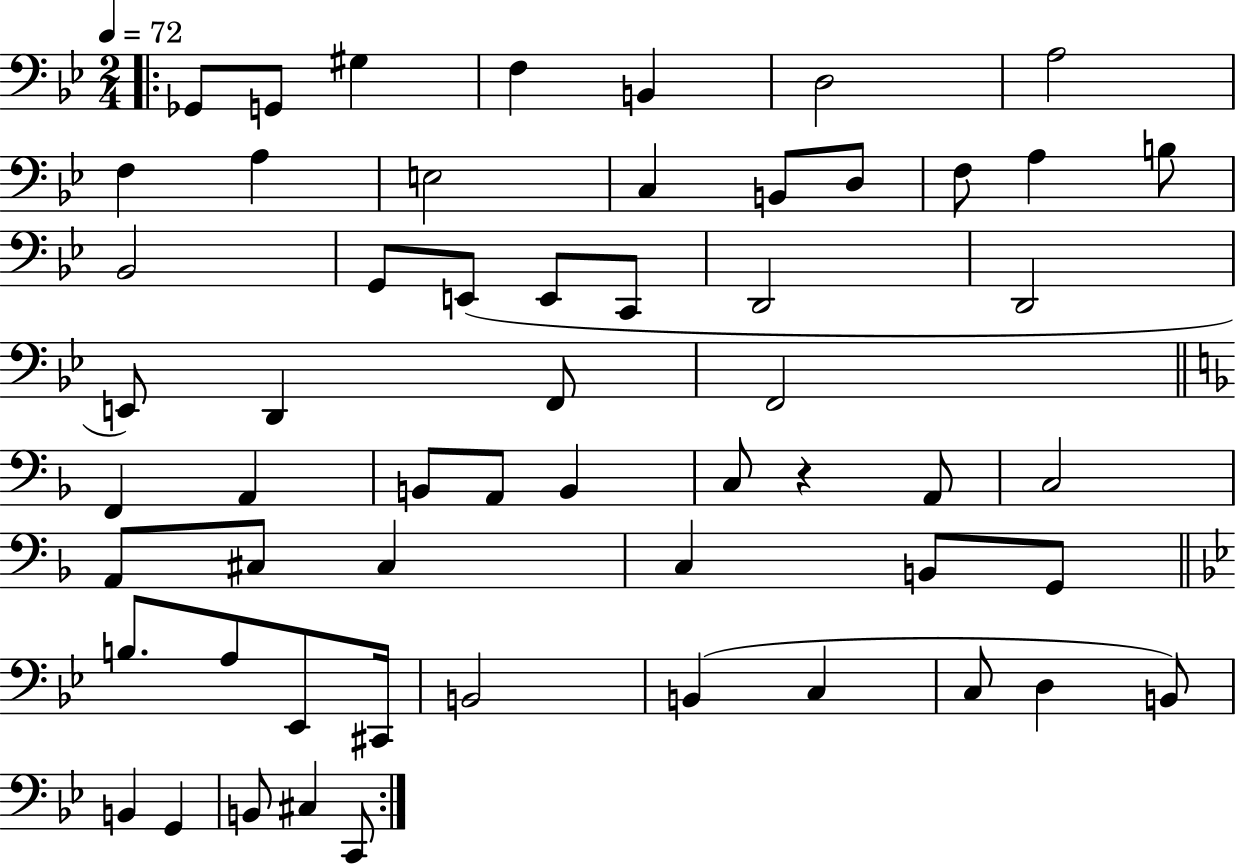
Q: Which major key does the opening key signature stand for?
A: Bb major